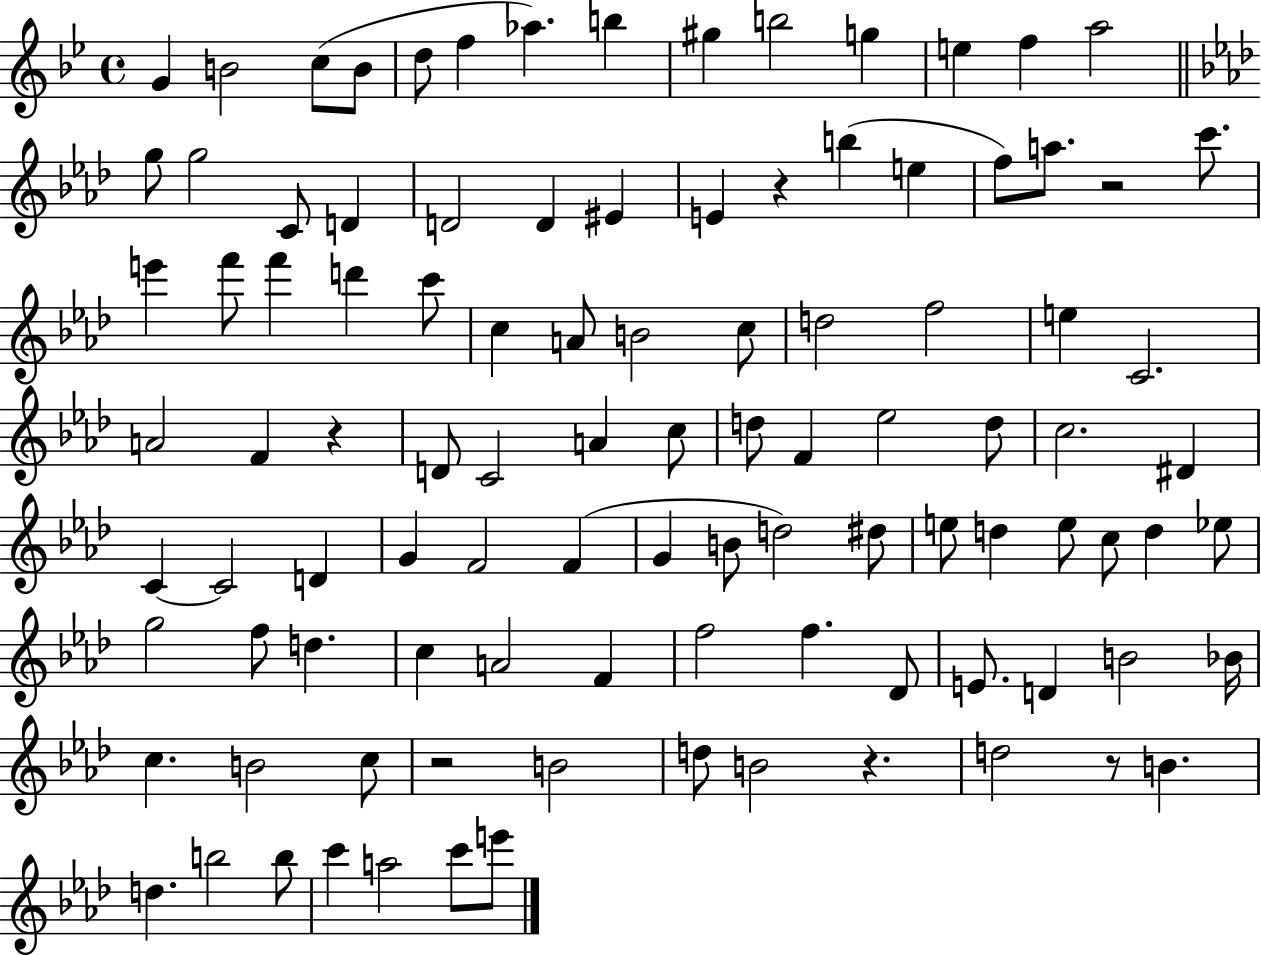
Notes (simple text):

G4/q B4/h C5/e B4/e D5/e F5/q Ab5/q. B5/q G#5/q B5/h G5/q E5/q F5/q A5/h G5/e G5/h C4/e D4/q D4/h D4/q E#4/q E4/q R/q B5/q E5/q F5/e A5/e. R/h C6/e. E6/q F6/e F6/q D6/q C6/e C5/q A4/e B4/h C5/e D5/h F5/h E5/q C4/h. A4/h F4/q R/q D4/e C4/h A4/q C5/e D5/e F4/q Eb5/h D5/e C5/h. D#4/q C4/q C4/h D4/q G4/q F4/h F4/q G4/q B4/e D5/h D#5/e E5/e D5/q E5/e C5/e D5/q Eb5/e G5/h F5/e D5/q. C5/q A4/h F4/q F5/h F5/q. Db4/e E4/e. D4/q B4/h Bb4/s C5/q. B4/h C5/e R/h B4/h D5/e B4/h R/q. D5/h R/e B4/q. D5/q. B5/h B5/e C6/q A5/h C6/e E6/e